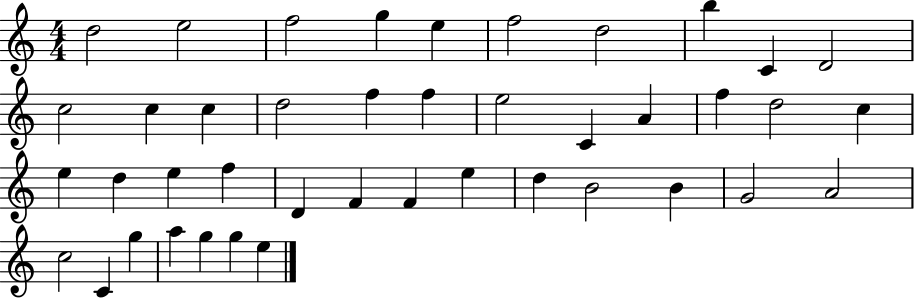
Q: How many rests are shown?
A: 0